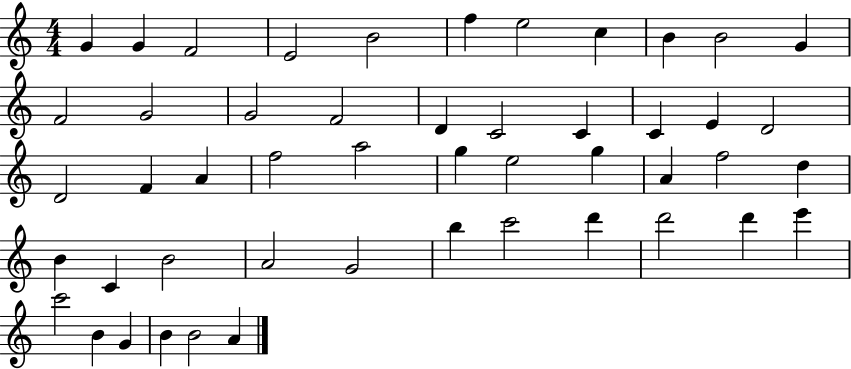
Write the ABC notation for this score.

X:1
T:
M:4/4
L:1/8
K:C
G2 G2 F4 | E4 B4 | f2 e4 c2 | B2 B4 G2 |
F4 G4 | G4 F4 | D2 C4 C2 | C2 E2 D4 |
D4 F2 A2 | f4 a4 | g2 e4 g2 | A2 f4 d2 |
B2 C2 B4 | A4 G4 | b2 c'4 d'2 | d'4 d'2 e'2 |
c'4 B2 G2 | B2 B4 A2 |]